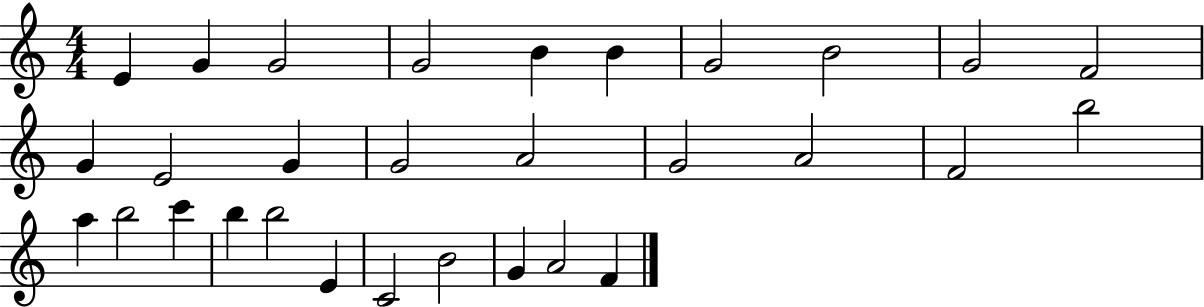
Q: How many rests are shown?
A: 0